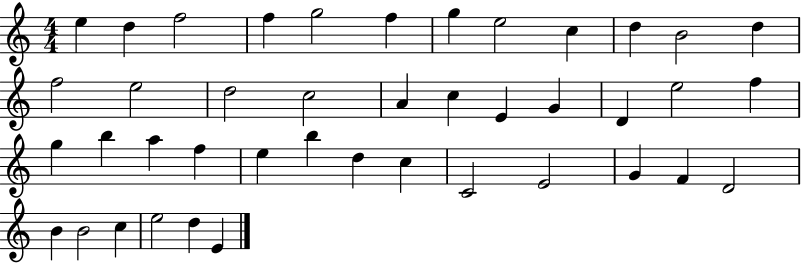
X:1
T:
M:4/4
L:1/8
K:C
e2 d2 f4 | f2 g4 f2 | g2 e4 c2 | d2 B4 d2 |
f4 e4 | d4 c4 | A2 c2 E2 G2 | D2 e4 f2 |
g2 b2 a2 f2 | e2 b2 d2 c2 | C4 E4 | G2 F2 D4 |
B2 B4 c2 | e4 d2 E2 |]